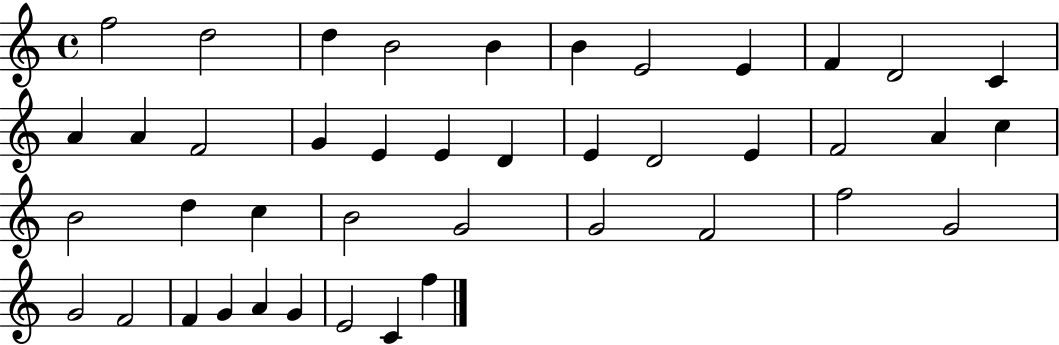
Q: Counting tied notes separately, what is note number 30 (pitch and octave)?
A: G4